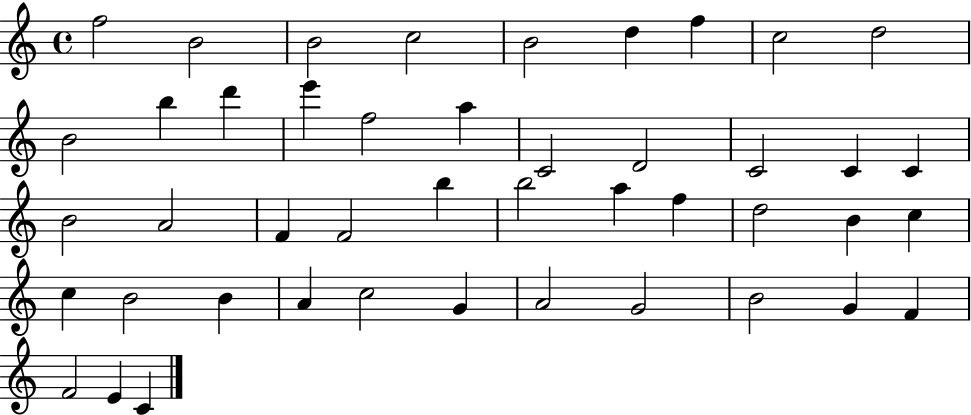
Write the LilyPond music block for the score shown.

{
  \clef treble
  \time 4/4
  \defaultTimeSignature
  \key c \major
  f''2 b'2 | b'2 c''2 | b'2 d''4 f''4 | c''2 d''2 | \break b'2 b''4 d'''4 | e'''4 f''2 a''4 | c'2 d'2 | c'2 c'4 c'4 | \break b'2 a'2 | f'4 f'2 b''4 | b''2 a''4 f''4 | d''2 b'4 c''4 | \break c''4 b'2 b'4 | a'4 c''2 g'4 | a'2 g'2 | b'2 g'4 f'4 | \break f'2 e'4 c'4 | \bar "|."
}